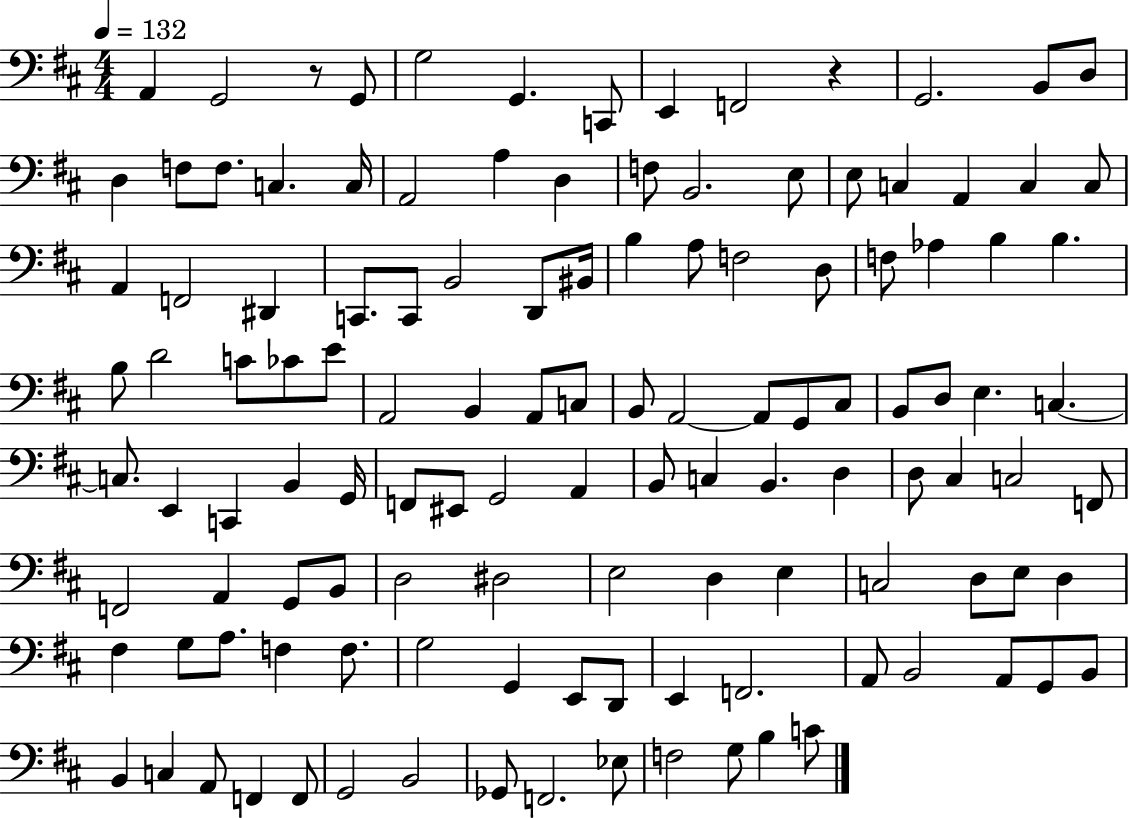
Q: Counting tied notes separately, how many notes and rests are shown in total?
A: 123